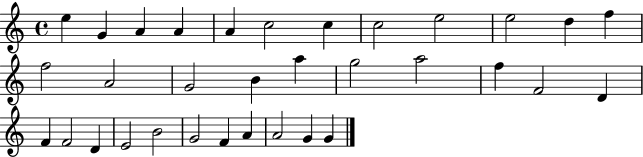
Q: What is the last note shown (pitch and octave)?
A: G4